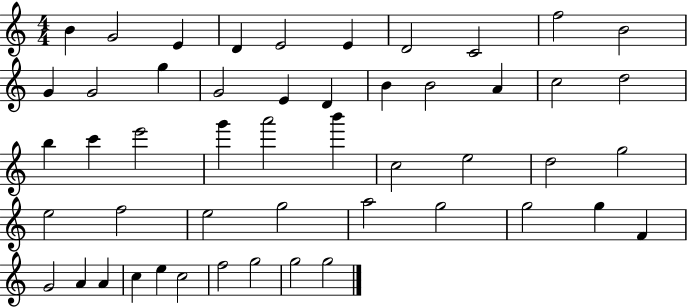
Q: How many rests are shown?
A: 0